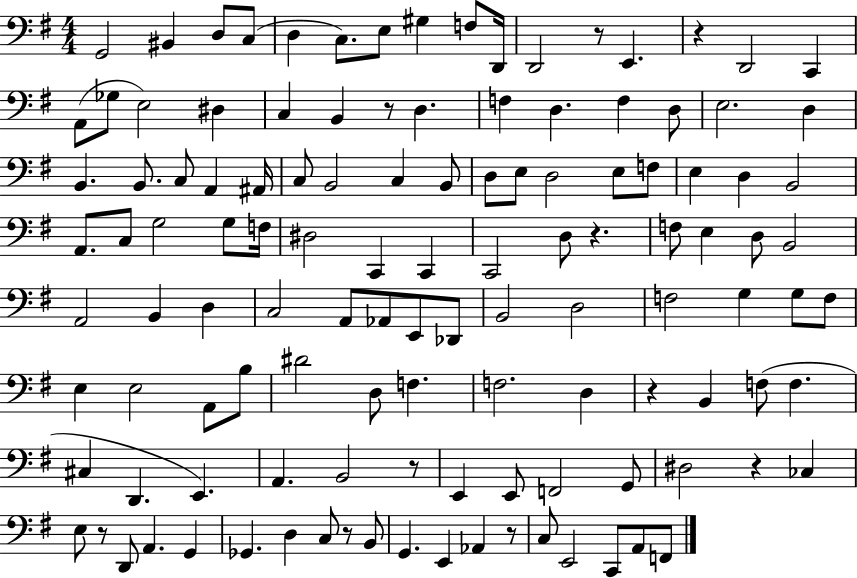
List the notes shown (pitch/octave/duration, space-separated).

G2/h B#2/q D3/e C3/e D3/q C3/e. E3/e G#3/q F3/e D2/s D2/h R/e E2/q. R/q D2/h C2/q A2/e Gb3/e E3/h D#3/q C3/q B2/q R/e D3/q. F3/q D3/q. F3/q D3/e E3/h. D3/q B2/q. B2/e. C3/e A2/q A#2/s C3/e B2/h C3/q B2/e D3/e E3/e D3/h E3/e F3/e E3/q D3/q B2/h A2/e. C3/e G3/h G3/e F3/s D#3/h C2/q C2/q C2/h D3/e R/q. F3/e E3/q D3/e B2/h A2/h B2/q D3/q C3/h A2/e Ab2/e E2/e Db2/e B2/h D3/h F3/h G3/q G3/e F3/e E3/q E3/h A2/e B3/e D#4/h D3/e F3/q. F3/h. D3/q R/q B2/q F3/e F3/q. C#3/q D2/q. E2/q. A2/q. B2/h R/e E2/q E2/e F2/h G2/e D#3/h R/q Cb3/q E3/e R/e D2/e A2/q. G2/q Gb2/q. D3/q C3/e R/e B2/e G2/q. E2/q Ab2/q R/e C3/e E2/h C2/e A2/e F2/e